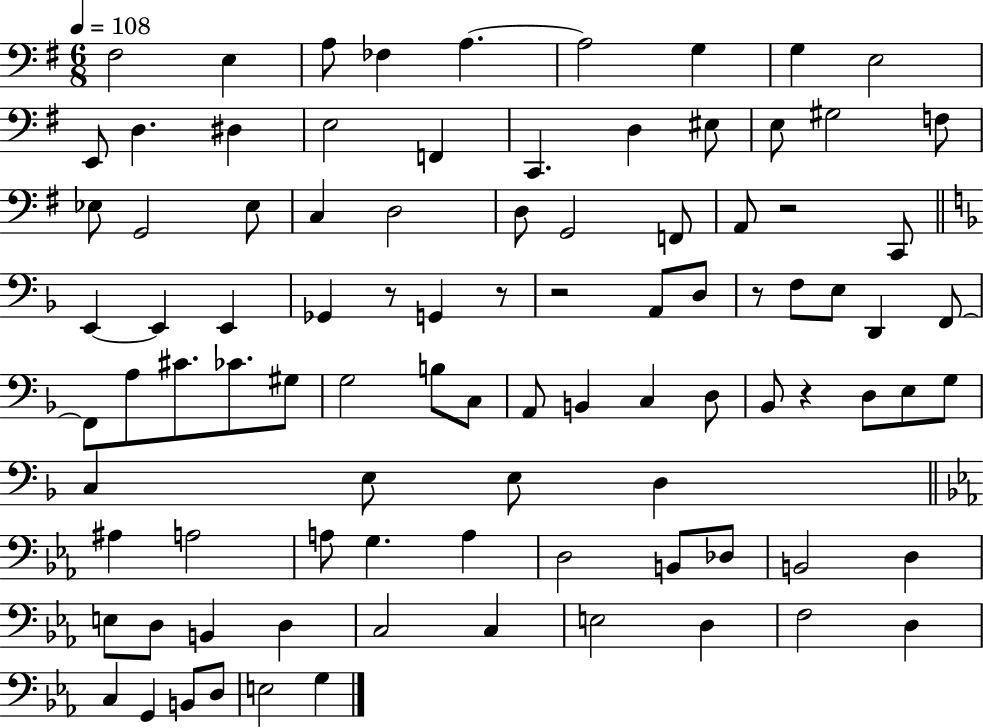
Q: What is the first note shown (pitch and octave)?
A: F#3